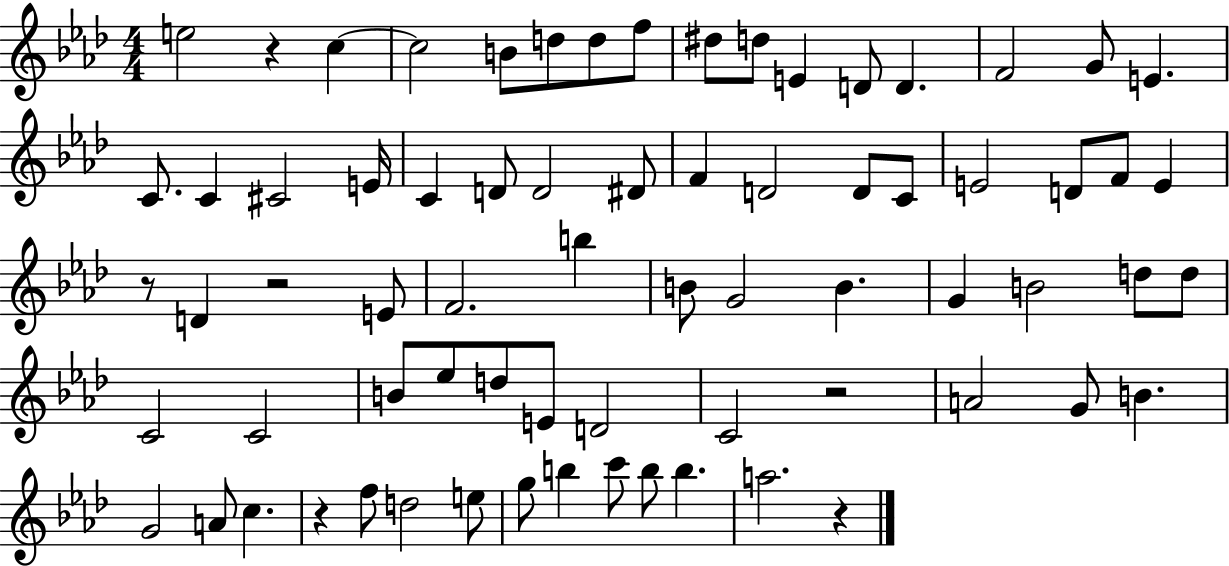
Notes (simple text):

E5/h R/q C5/q C5/h B4/e D5/e D5/e F5/e D#5/e D5/e E4/q D4/e D4/q. F4/h G4/e E4/q. C4/e. C4/q C#4/h E4/s C4/q D4/e D4/h D#4/e F4/q D4/h D4/e C4/e E4/h D4/e F4/e E4/q R/e D4/q R/h E4/e F4/h. B5/q B4/e G4/h B4/q. G4/q B4/h D5/e D5/e C4/h C4/h B4/e Eb5/e D5/e E4/e D4/h C4/h R/h A4/h G4/e B4/q. G4/h A4/e C5/q. R/q F5/e D5/h E5/e G5/e B5/q C6/e B5/e B5/q. A5/h. R/q